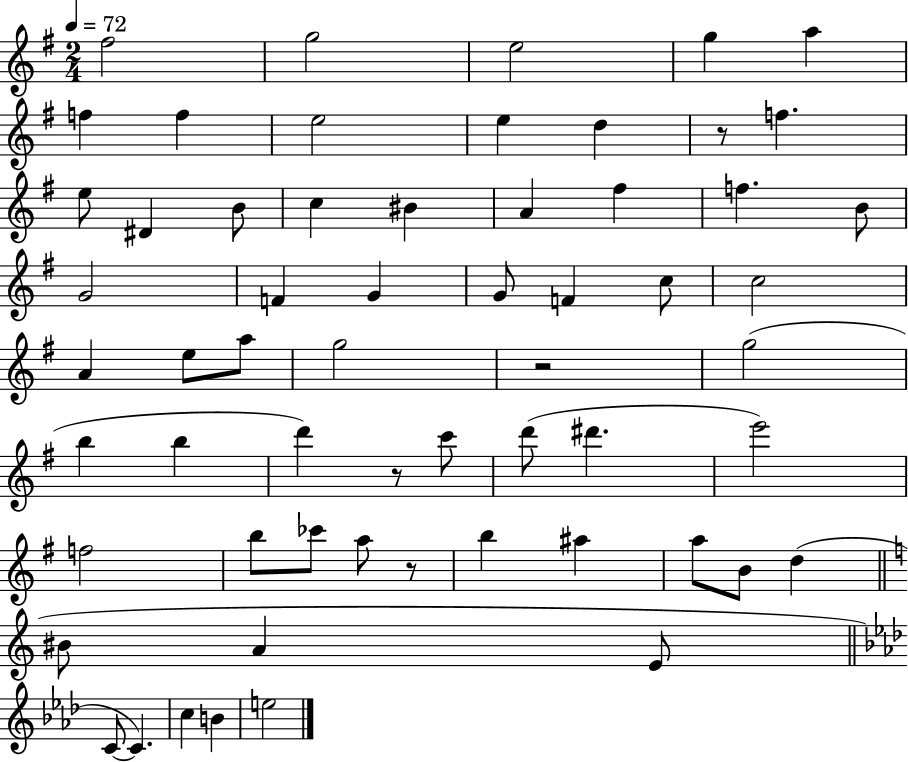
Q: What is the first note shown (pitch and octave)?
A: F#5